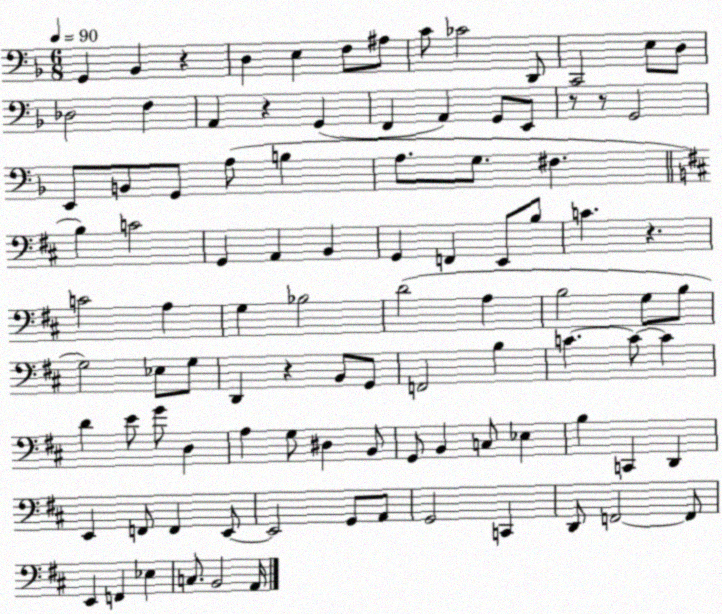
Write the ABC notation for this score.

X:1
T:
M:6/8
L:1/8
Q:1/4=90
K:F clef=bass
G,,2 B,,2 z2 | D,2 E,2 F, ^A, | C _C4 D,, | C,,4 E, D, |
_D,4 F,2 | A,,2 z2 (G,,2 | F,,2 A,,2) G,, E,, | z z G,,4 |
E,, =B,, G,, (A, =B,2 | A,3/2 G,3/2 ^F,3 ||
K:D clef=bass
B,2) =C4 | G,,2 A,,2 B,,2 | G,,2 =F,,2 E,, B, | =C3 z3 |
=C4 A,2 | G,2 _B,4 | (D4 A,2 | B,4 G, B, |
G,4) _E, G, | D,,2 z2 B,, G,, | =F,,4 B,2 | =C3- =C- =C2 |
D2 E G D,2 | A,2 G, ^D,2 B,, | G,, B,,2 =C, _E,2 | B,2 =C,,2 D,,2 |
E,,2 =F,, =F,,2 E,,- | E,,4 G,, A,, | G,,4 =C,,2 | D,, =F,,4- =F,, |
E,,2 =F,,2 _E,2 | =C,3/2 B,,4 A,,/2 |]